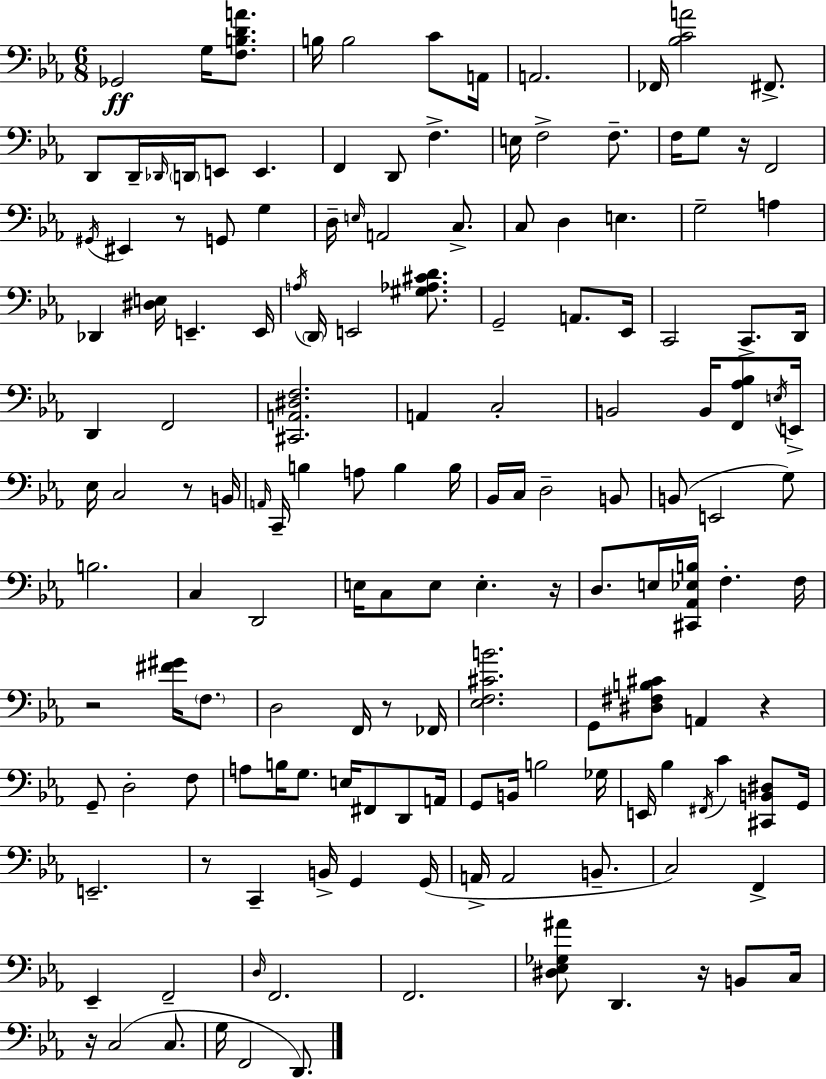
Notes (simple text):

Gb2/h G3/s [F3,B3,D4,A4]/e. B3/s B3/h C4/e A2/s A2/h. Fb2/s [Bb3,C4,A4]/h F#2/e. D2/e D2/s {Db2/s} D2/s E2/e E2/q. F2/q D2/e F3/q. E3/s F3/h F3/e. F3/s G3/e R/s F2/h {G#2/s} E#2/q R/e G2/e G3/q D3/s {E3/s} A2/h C3/e. C3/e D3/q E3/q. G3/h A3/q Db2/q [D#3,E3]/s E2/q. E2/s {A3/s} D2/s E2/h [G#3,Ab3,C#4,D4]/e. G2/h A2/e. Eb2/s C2/h C2/e. D2/s D2/q F2/h [C#2,A2,D#3,F3]/h. A2/q C3/h B2/h B2/s [F2,Ab3,Bb3]/e {E3/s} E2/s Eb3/s C3/h R/e B2/s {A2/s} C2/s B3/q A3/e B3/q B3/s Bb2/s C3/s D3/h B2/e B2/e E2/h G3/e B3/h. C3/q D2/h E3/s C3/e E3/e E3/q. R/s D3/e. E3/s [C#2,Ab2,Eb3,B3]/s F3/q. F3/s R/h [F#4,G#4]/s F3/e. D3/h F2/s R/e Fb2/s [Eb3,F3,C#4,B4]/h. G2/e [D#3,F#3,B3,C#4]/e A2/q R/q G2/e D3/h F3/e A3/e B3/s G3/e. E3/s F#2/e D2/e A2/s G2/e B2/s B3/h Gb3/s E2/s Bb3/q {F#2/s} C4/q [C#2,B2,D#3]/e G2/s E2/h. R/e C2/q B2/s G2/q G2/s A2/s A2/h B2/e. C3/h F2/q Eb2/q F2/h {D3/s} F2/h. F2/h. [D#3,Eb3,Gb3,A#4]/e D2/q. R/s B2/e C3/s R/s C3/h C3/e. G3/s F2/h D2/e.